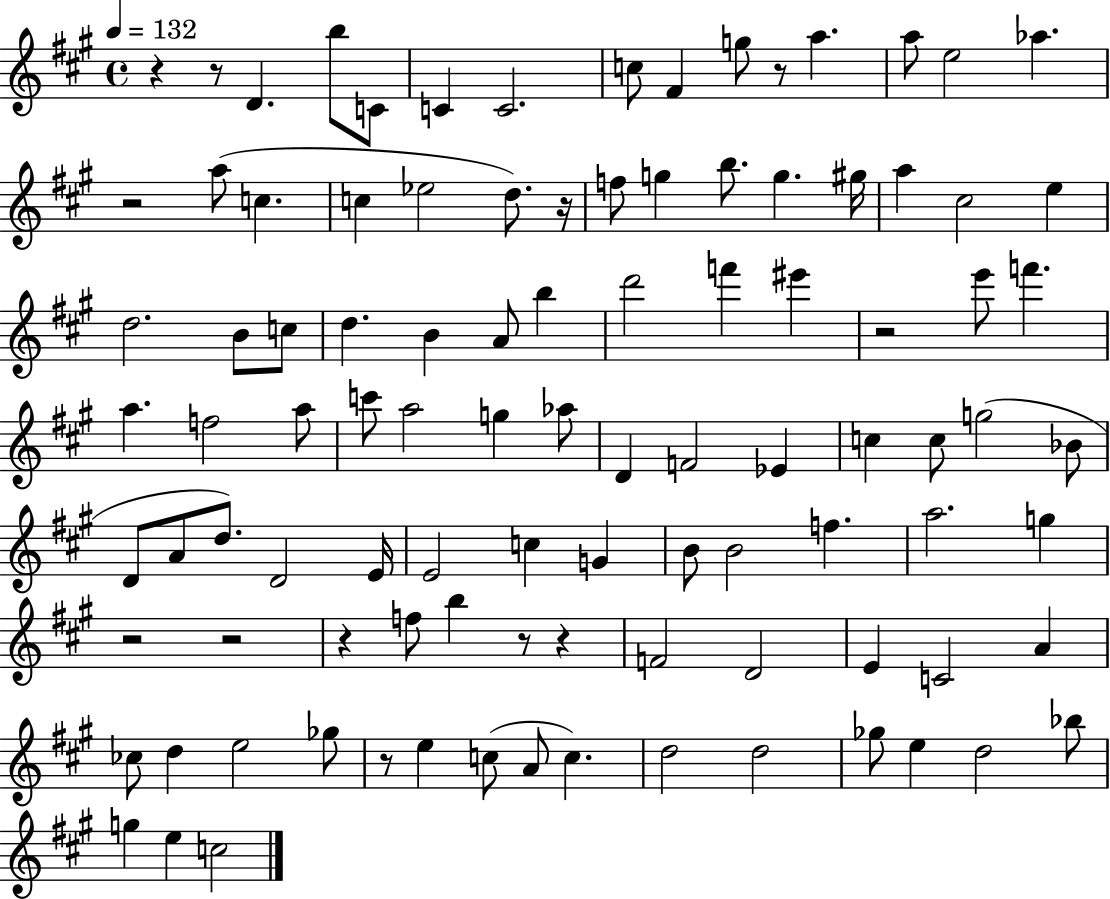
X:1
T:
M:C
L:1/8
Q:1/4=132
K:A
z2 z D3 b =C | =C2 =C6 | =c F2 =g z a3 | a e4 _a3 |
z4 (a =c3 | =c2 _e4 d3/2) z/2 | =f =g2 b3/2 =g3 ^g/2 | a2 c4 e2 |
d6 B =c | d3 B2 A b2 | d'4 =f'2 ^e'2 | z4 e' =f'3 |
a3 =f4 a | =c' a4 =g2 _a | D2 =F4 _E2 | =c2 =c (=g4 _B |
D A d3/2) D4 E/2 | E4 =c2 =G2 | B B4 =f3 | a6 =g2 |
z4 z4 | z2 =f b2 z z2 | =F4 D4 | E2 =C4 A2 |
_c d2 e4 _g | z e2 (=c A =c3) | d4 d4 | _g e2 d4 _b |
=g2 e2 =c4 |]